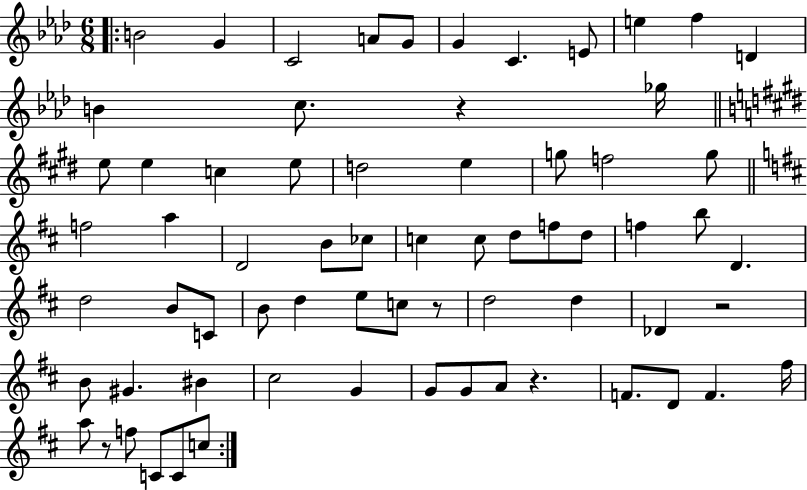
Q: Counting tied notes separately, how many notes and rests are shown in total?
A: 68